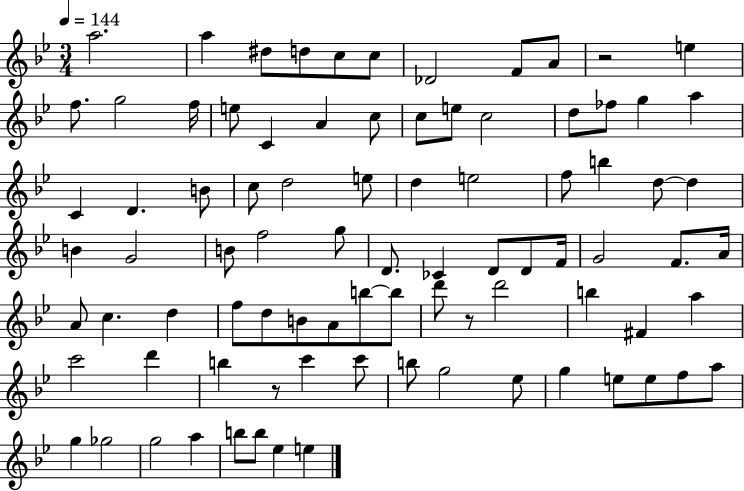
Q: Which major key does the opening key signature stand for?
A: Bb major